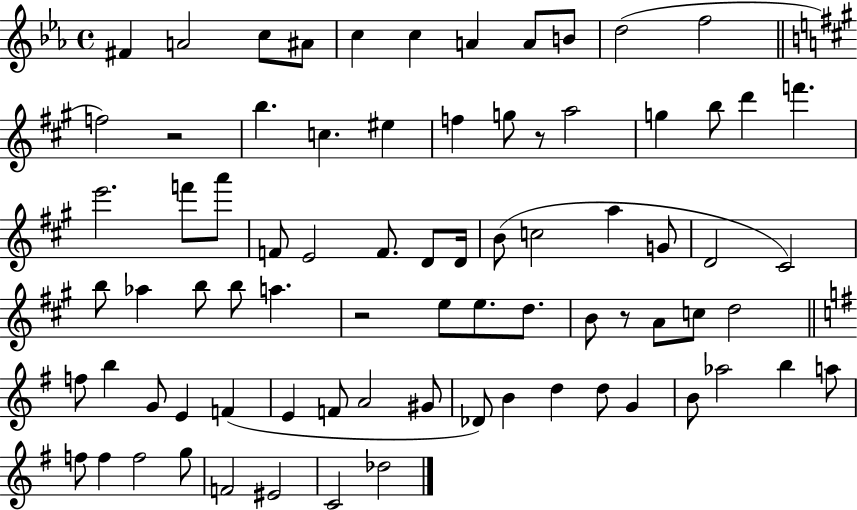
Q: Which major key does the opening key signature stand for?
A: Eb major